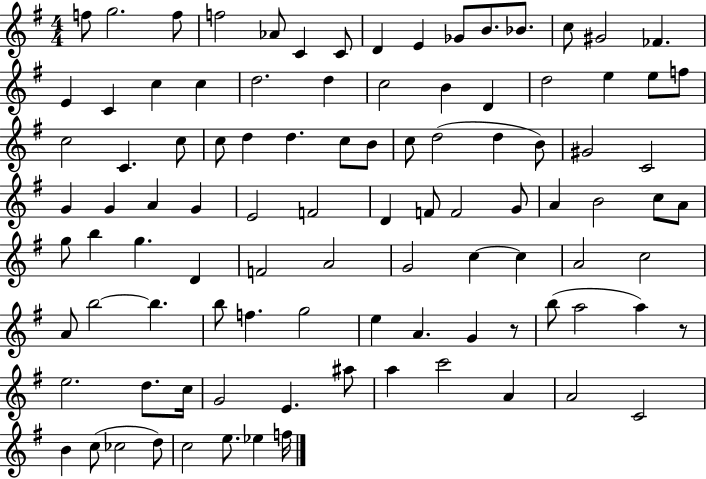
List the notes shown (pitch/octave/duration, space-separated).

F5/e G5/h. F5/e F5/h Ab4/e C4/q C4/e D4/q E4/q Gb4/e B4/e. Bb4/e. C5/e G#4/h Fb4/q. E4/q C4/q C5/q C5/q D5/h. D5/q C5/h B4/q D4/q D5/h E5/q E5/e F5/e C5/h C4/q. C5/e C5/e D5/q D5/q. C5/e B4/e C5/e D5/h D5/q B4/e G#4/h C4/h G4/q G4/q A4/q G4/q E4/h F4/h D4/q F4/e F4/h G4/e A4/q B4/h C5/e A4/e G5/e B5/q G5/q. D4/q F4/h A4/h G4/h C5/q C5/q A4/h C5/h A4/e B5/h B5/q. B5/e F5/q. G5/h E5/q A4/q. G4/q R/e B5/e A5/h A5/q R/e E5/h. D5/e. C5/s G4/h E4/q. A#5/e A5/q C6/h A4/q A4/h C4/h B4/q C5/e Cb5/h D5/e C5/h E5/e. Eb5/q F5/s